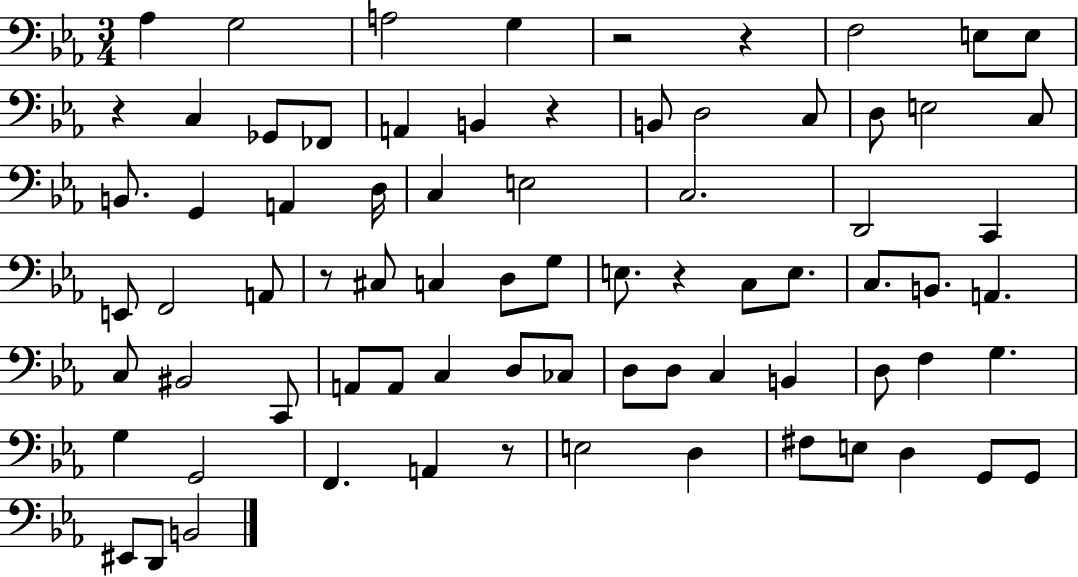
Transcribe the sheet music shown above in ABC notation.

X:1
T:
M:3/4
L:1/8
K:Eb clef=bass
A,2 G,4 | =A,4 G,2 | z4 z2 | F,4 =E, =E, |
z2 C,2 _G,, _F,, | =A,,2 =B,,2 z2 | =B,, D,4 C, | D, =E,4 C, |
=B,,3/2 G,,2 =A,,2 D,/2 | C,2 =E,4 | C,6 | D,,4 C,,2 |
=E,, F,,4 =A,, | z ^C, =C,2 D, G, | =E,3/2 z2 C, =E,3/2 | C,3/2 =B,,3/2 =A,,3 |
C, ^B,,4 C,, | =A,, =A,, C,2 D, _C, | D, D, C,2 =B,,2 | D, F,2 G,3 |
G,2 G,,4 | F,,3 =A,,2 z | =E,4 D,2 | ^F, =E, D,2 G,, G,, |
^E,, D,, =B,,4 |]